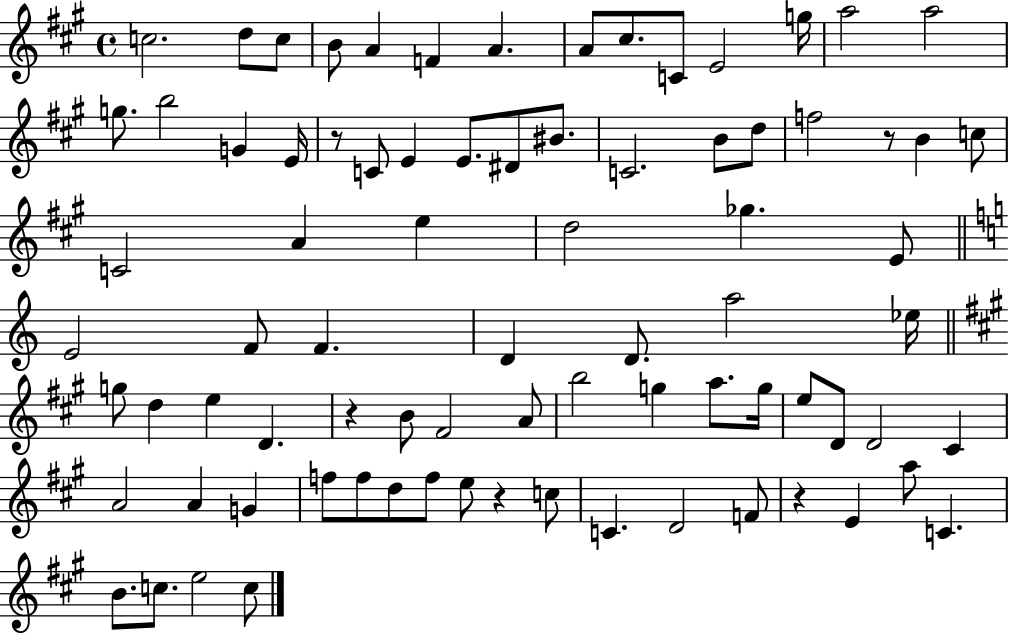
{
  \clef treble
  \time 4/4
  \defaultTimeSignature
  \key a \major
  c''2. d''8 c''8 | b'8 a'4 f'4 a'4. | a'8 cis''8. c'8 e'2 g''16 | a''2 a''2 | \break g''8. b''2 g'4 e'16 | r8 c'8 e'4 e'8. dis'8 bis'8. | c'2. b'8 d''8 | f''2 r8 b'4 c''8 | \break c'2 a'4 e''4 | d''2 ges''4. e'8 | \bar "||" \break \key c \major e'2 f'8 f'4. | d'4 d'8. a''2 ees''16 | \bar "||" \break \key a \major g''8 d''4 e''4 d'4. | r4 b'8 fis'2 a'8 | b''2 g''4 a''8. g''16 | e''8 d'8 d'2 cis'4 | \break a'2 a'4 g'4 | f''8 f''8 d''8 f''8 e''8 r4 c''8 | c'4. d'2 f'8 | r4 e'4 a''8 c'4. | \break b'8. c''8. e''2 c''8 | \bar "|."
}